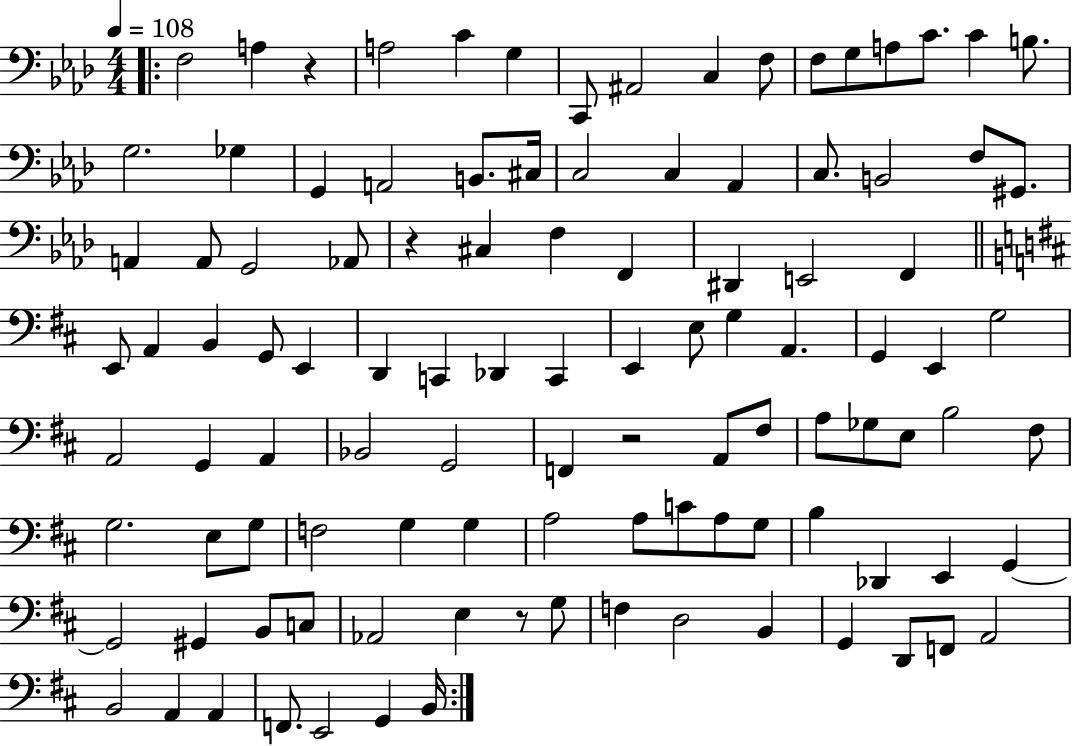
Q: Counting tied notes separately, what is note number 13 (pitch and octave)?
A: C4